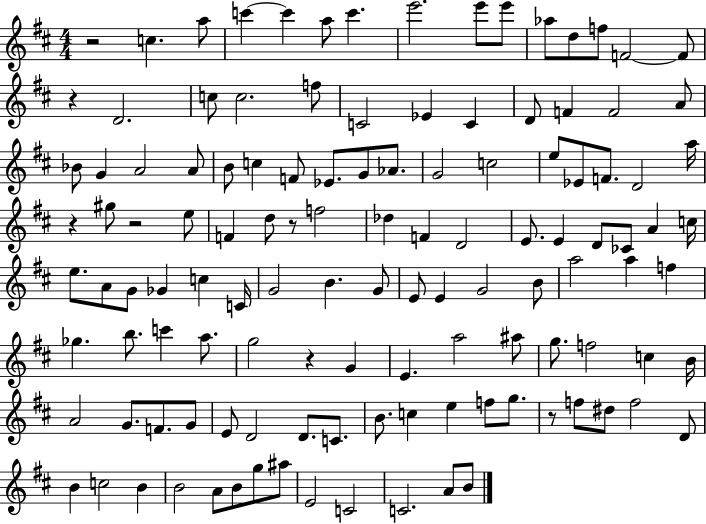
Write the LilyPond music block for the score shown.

{
  \clef treble
  \numericTimeSignature
  \time 4/4
  \key d \major
  r2 c''4. a''8 | c'''4~ c'''4 a''8 c'''4. | e'''2. e'''8 e'''8 | aes''8 d''8 f''8 f'2~ f'8 | \break r4 d'2. | c''8 c''2. f''8 | c'2 ees'4 c'4 | d'8 f'4 f'2 a'8 | \break bes'8 g'4 a'2 a'8 | b'8 c''4 f'8 ees'8. g'8 aes'8. | g'2 c''2 | e''8 ees'8 f'8. d'2 a''16 | \break r4 gis''8 r2 e''8 | f'4 d''8 r8 f''2 | des''4 f'4 d'2 | e'8. e'4 d'8 ces'8 a'4 c''16 | \break e''8. a'8 g'8 ges'4 c''4 c'16 | g'2 b'4. g'8 | e'8 e'4 g'2 b'8 | a''2 a''4 f''4 | \break ges''4. b''8. c'''4 a''8. | g''2 r4 g'4 | e'4. a''2 ais''8 | g''8. f''2 c''4 b'16 | \break a'2 g'8. f'8. g'8 | e'8 d'2 d'8. c'8. | b'8. c''4 e''4 f''8 g''8. | r8 f''8 dis''8 f''2 d'8 | \break b'4 c''2 b'4 | b'2 a'8 b'8 g''8 ais''8 | e'2 c'2 | c'2. a'8 b'8 | \break \bar "|."
}